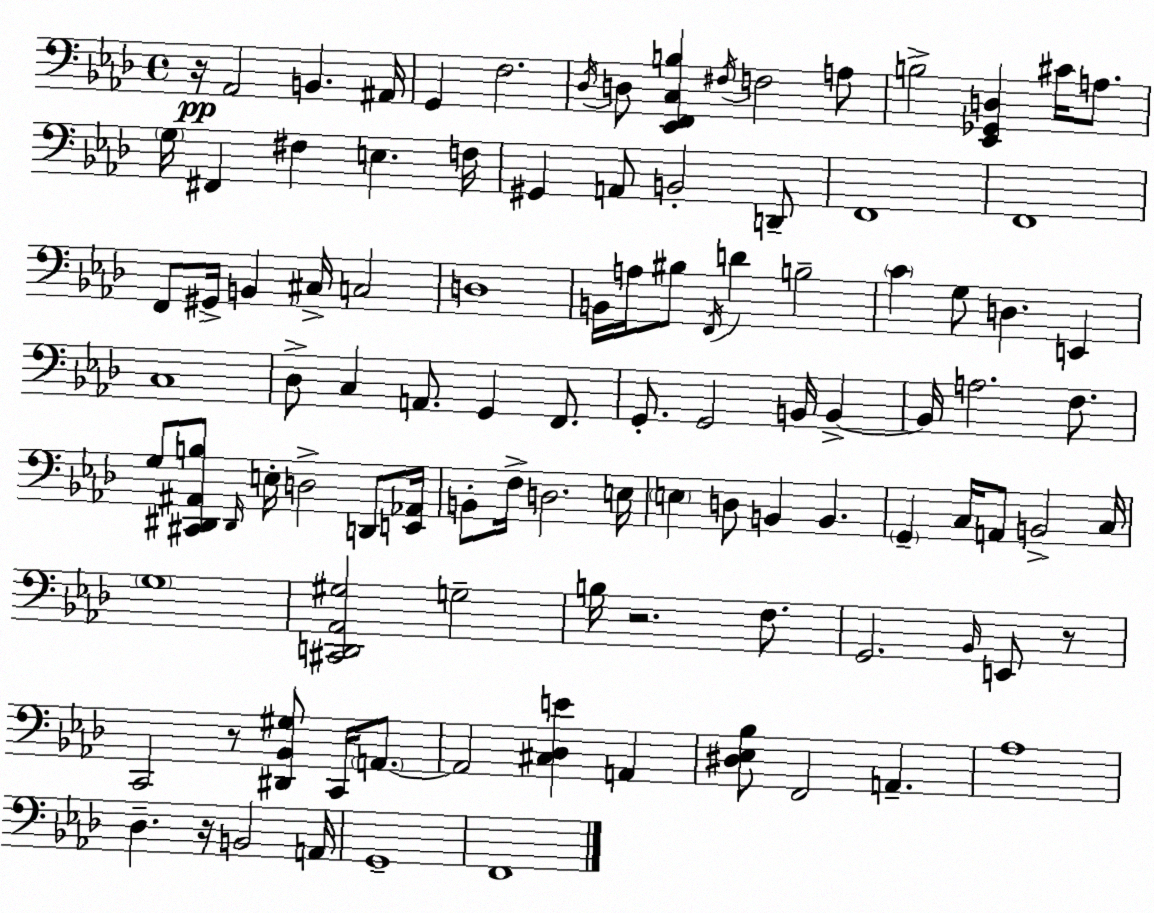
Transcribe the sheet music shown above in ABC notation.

X:1
T:
M:C
L:1/8
K:Fm clef=bass
!pp!z/2 A,,4 =B,,3 ^A,,/2 | G,,2 F,6 | {/D,/2} =D, [E,,F,,C,=B,]2 {/^F,/2} =F,4 =A, | !accent!=B,4 [E,,_G,,=D,]2 ^C/2 =A,3/2 |
G,/2 ^F,,2 ^F,2 =E,3 =F,/2 | ^G,,2 =A,, .=B,,4 !tenuto!=D,, | F,,8 | F,,8 |
F,, !accent!^G,,/2 =B,,2 !accent!^C,/2 =C,4 | =D,8 | =B,,/2 =A,/2 ^B, {/F,,/2} =D2 !tenuto!=B,4 | C2 G, =D,3 =E,,2 |
C,8 | !accent!D, C,2 =A,,3/2 G,,2 F,,3/2 | .G,,3/2 G,,4 =B,,/2 !accent!=B,,2- | =B,,/2 =A,6 F,3/2 |
G, [^C,,^D,,^A,,=B,] {^D,,/2} .=E,/2 !accent!=D,4 =D,, [=E,,_A,,]/2 | .=B,, !accent!F,/2 =D,6 =E,/2 | =E,2 =D, =B,,2 =B,,3 | !tenuto!G,,2 C,/2 =A,, !accent!=B,,4 C,/2 |
G,8 | [^C,,=D,,A,,^G,]4 !tenuto!=G,4 | =B,/2 z6 F,3/2 | G,,6 {B,,/2} =E,, z |
C,,4 z [^D,,B,,^G,] C,,/2 =A,,3/2- | =A,,4 [^C,D,=E]2 =A,,2 | [^D,E,B,] F,,4 !tenuto!=A,,3 | A,8 |
!tenuto!D,3 z/2 =B,,4 =A,,/2 | !tenuto!G,,8 | F,,8 |]